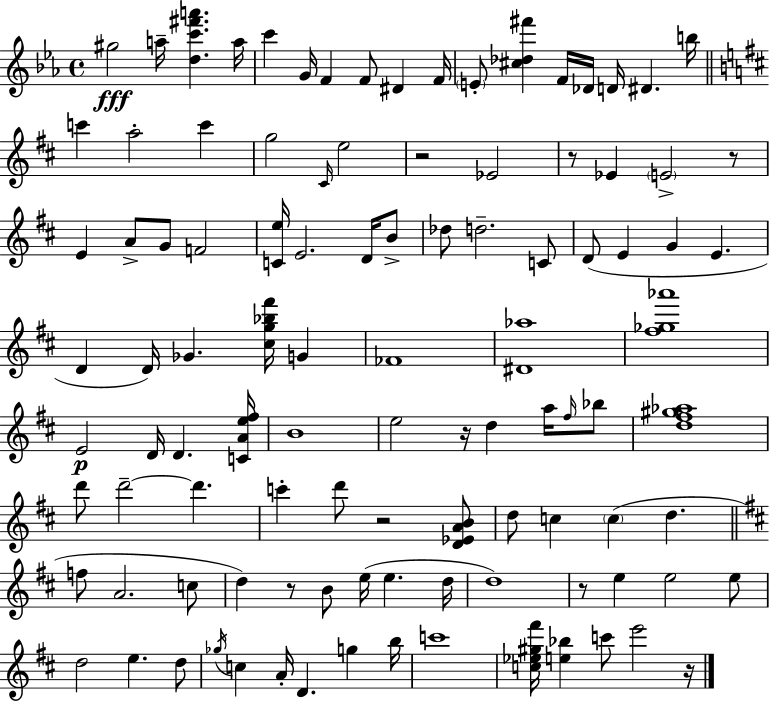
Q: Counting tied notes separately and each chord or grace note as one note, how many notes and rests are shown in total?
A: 104